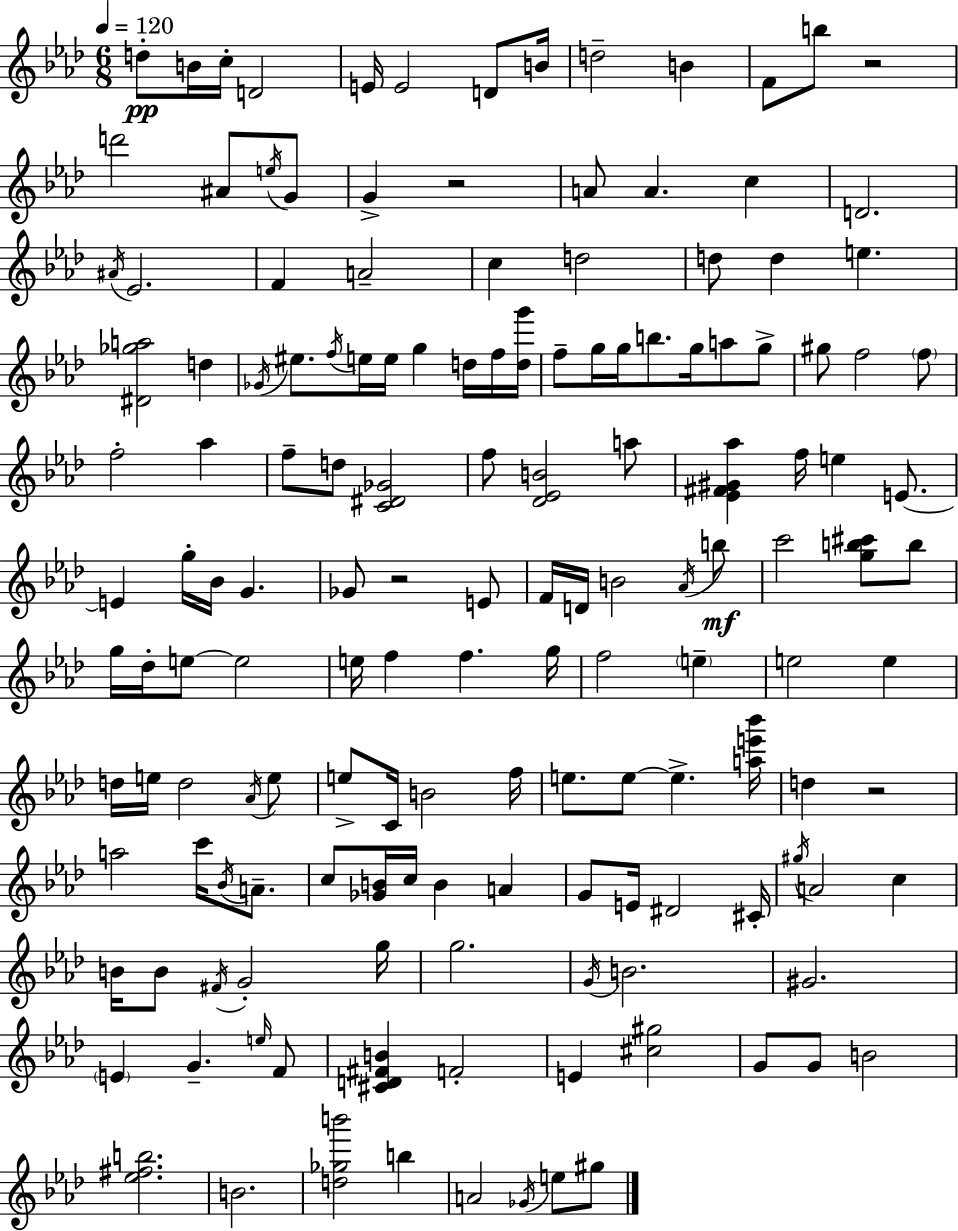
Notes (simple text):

D5/e B4/s C5/s D4/h E4/s E4/h D4/e B4/s D5/h B4/q F4/e B5/e R/h D6/h A#4/e {E5/s} G4/e G4/q R/h A4/e A4/q. C5/q D4/h. {A#4/s} Eb4/h. F4/q A4/h C5/q D5/h D5/e D5/q E5/q. [D#4,Gb5,A5]/h D5/q {Gb4/s} E#5/e. {F5/s} E5/s E5/s G5/q D5/s F5/s [D5,G6]/s F5/e G5/s G5/s B5/e. G5/s A5/e G5/e G#5/e F5/h F5/e F5/h Ab5/q F5/e D5/e [C4,D#4,Gb4]/h F5/e [Db4,Eb4,B4]/h A5/e [Eb4,F#4,G#4,Ab5]/q F5/s E5/q E4/e. E4/q G5/s Bb4/s G4/q. Gb4/e R/h E4/e F4/s D4/s B4/h {Ab4/s} B5/e C6/h [G5,B5,C#6]/e B5/e G5/s Db5/s E5/e E5/h E5/s F5/q F5/q. G5/s F5/h E5/q E5/h E5/q D5/s E5/s D5/h {Ab4/s} E5/e E5/e C4/s B4/h F5/s E5/e. E5/e E5/q. [A5,E6,Bb6]/s D5/q R/h A5/h C6/s {Bb4/s} A4/e. C5/e [Gb4,B4]/s C5/s B4/q A4/q G4/e E4/s D#4/h C#4/s {G#5/s} A4/h C5/q B4/s B4/e {F#4/s} G4/h G5/s G5/h. {G4/s} B4/h. G#4/h. E4/q G4/q. {E5/s} F4/e [C#4,D4,F#4,B4]/q F4/h E4/q [C#5,G#5]/h G4/e G4/e B4/h [Eb5,F#5,B5]/h. B4/h. [D5,Gb5,B6]/h B5/q A4/h {Gb4/s} E5/e G#5/e